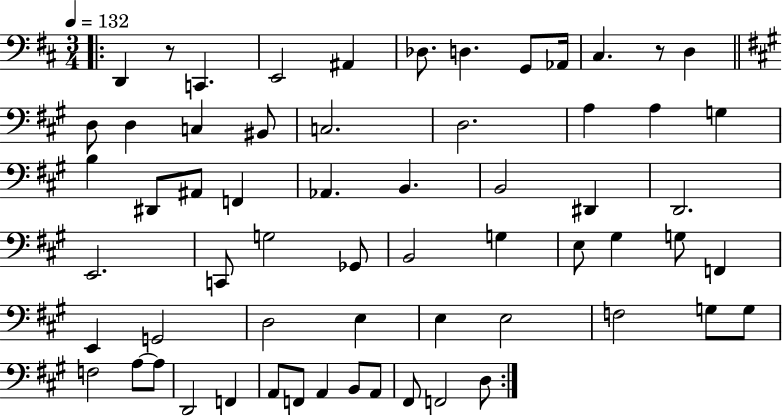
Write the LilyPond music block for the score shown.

{
  \clef bass
  \numericTimeSignature
  \time 3/4
  \key d \major
  \tempo 4 = 132
  \repeat volta 2 { \bar ".|:" d,4 r8 c,4. | e,2 ais,4 | des8. d4. g,8 aes,16 | cis4. r8 d4 | \break \bar "||" \break \key a \major d8 d4 c4 bis,8 | c2. | d2. | a4 a4 g4 | \break b4 dis,8 ais,8 f,4 | aes,4. b,4. | b,2 dis,4 | d,2. | \break e,2. | c,8 g2 ges,8 | b,2 g4 | e8 gis4 g8 f,4 | \break e,4 g,2 | d2 e4 | e4 e2 | f2 g8 g8 | \break f2 a8~ a8 | d,2 f,4 | a,8 f,8 a,4 b,8 a,8 | fis,8 f,2 d8 | \break }
}